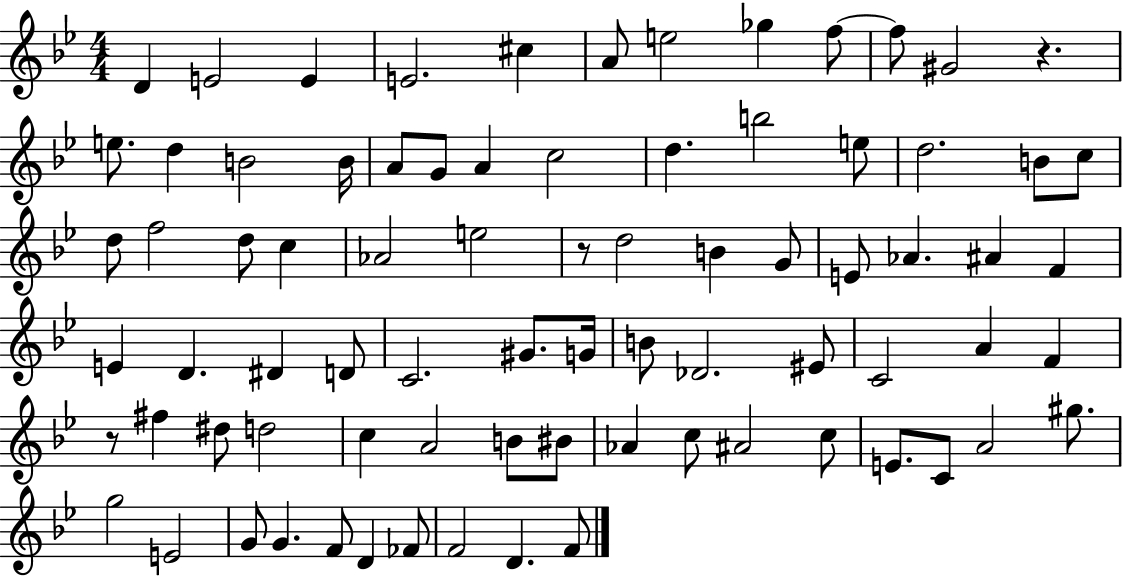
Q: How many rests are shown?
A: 3